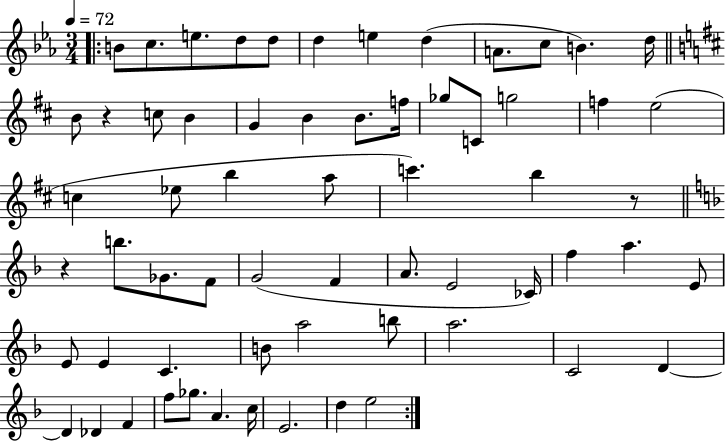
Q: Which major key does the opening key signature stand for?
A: Eb major